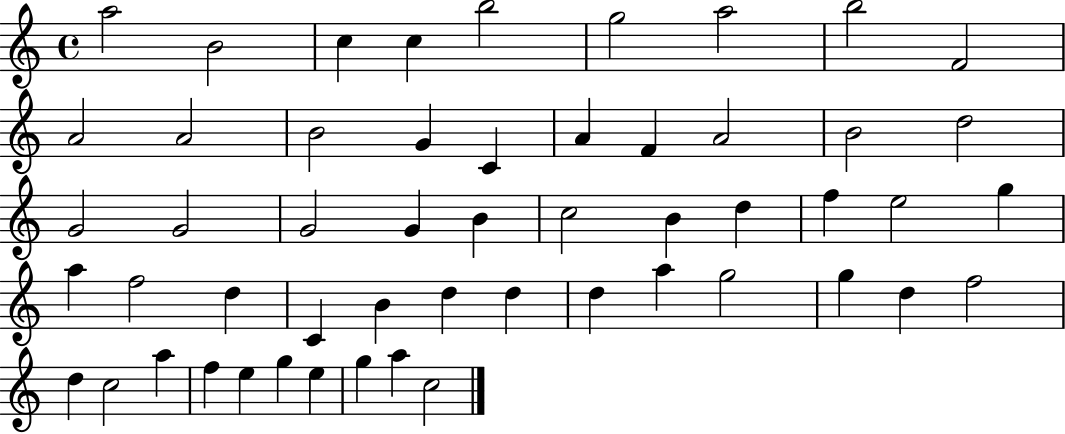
X:1
T:
M:C
L:1/8
K:C
a4 B4 | c2 c2 b4 | g4 a4 | b4 F4 |
A4 A4 | B4 G2 C2 | A2 F2 A4 | B4 d4 |
G4 G4 | G4 G2 B2 | c4 B2 d2 | f2 e4 g2 |
a2 f4 d2 | C2 B2 d2 d2 | d2 a2 g4 | g2 d2 f4 |
d2 c4 a2 | f2 e2 g2 e2 | g2 a2 c4 |]